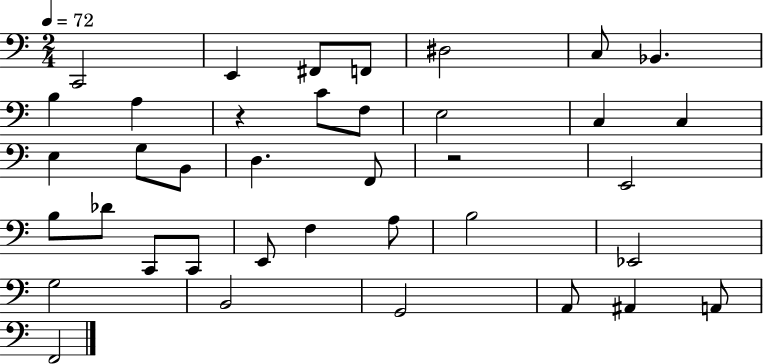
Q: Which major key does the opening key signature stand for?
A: C major